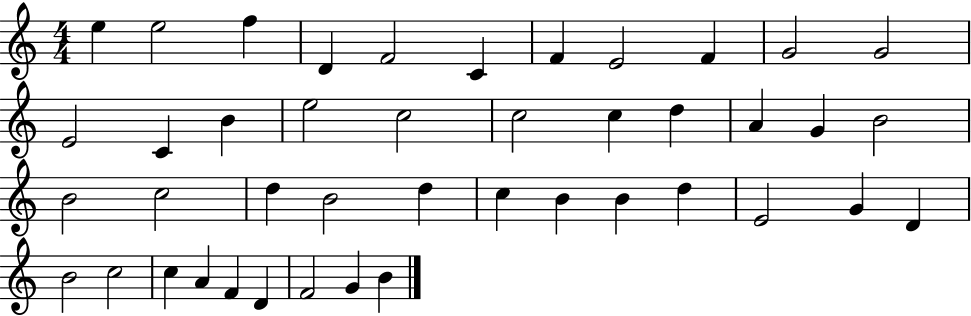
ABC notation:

X:1
T:
M:4/4
L:1/8
K:C
e2 e4 f2 | D2 F4 C2 | F2 E4 F2 | G4 G4 |
E4 C2 B2 | e4 c4 | c4 c2 d2 | A2 G2 B4 |
B4 c4 | d2 B4 d2 | c2 B2 B2 d2 | E4 G2 D2 |
B4 c4 | c2 A2 F2 D2 | F4 G2 B2 |]